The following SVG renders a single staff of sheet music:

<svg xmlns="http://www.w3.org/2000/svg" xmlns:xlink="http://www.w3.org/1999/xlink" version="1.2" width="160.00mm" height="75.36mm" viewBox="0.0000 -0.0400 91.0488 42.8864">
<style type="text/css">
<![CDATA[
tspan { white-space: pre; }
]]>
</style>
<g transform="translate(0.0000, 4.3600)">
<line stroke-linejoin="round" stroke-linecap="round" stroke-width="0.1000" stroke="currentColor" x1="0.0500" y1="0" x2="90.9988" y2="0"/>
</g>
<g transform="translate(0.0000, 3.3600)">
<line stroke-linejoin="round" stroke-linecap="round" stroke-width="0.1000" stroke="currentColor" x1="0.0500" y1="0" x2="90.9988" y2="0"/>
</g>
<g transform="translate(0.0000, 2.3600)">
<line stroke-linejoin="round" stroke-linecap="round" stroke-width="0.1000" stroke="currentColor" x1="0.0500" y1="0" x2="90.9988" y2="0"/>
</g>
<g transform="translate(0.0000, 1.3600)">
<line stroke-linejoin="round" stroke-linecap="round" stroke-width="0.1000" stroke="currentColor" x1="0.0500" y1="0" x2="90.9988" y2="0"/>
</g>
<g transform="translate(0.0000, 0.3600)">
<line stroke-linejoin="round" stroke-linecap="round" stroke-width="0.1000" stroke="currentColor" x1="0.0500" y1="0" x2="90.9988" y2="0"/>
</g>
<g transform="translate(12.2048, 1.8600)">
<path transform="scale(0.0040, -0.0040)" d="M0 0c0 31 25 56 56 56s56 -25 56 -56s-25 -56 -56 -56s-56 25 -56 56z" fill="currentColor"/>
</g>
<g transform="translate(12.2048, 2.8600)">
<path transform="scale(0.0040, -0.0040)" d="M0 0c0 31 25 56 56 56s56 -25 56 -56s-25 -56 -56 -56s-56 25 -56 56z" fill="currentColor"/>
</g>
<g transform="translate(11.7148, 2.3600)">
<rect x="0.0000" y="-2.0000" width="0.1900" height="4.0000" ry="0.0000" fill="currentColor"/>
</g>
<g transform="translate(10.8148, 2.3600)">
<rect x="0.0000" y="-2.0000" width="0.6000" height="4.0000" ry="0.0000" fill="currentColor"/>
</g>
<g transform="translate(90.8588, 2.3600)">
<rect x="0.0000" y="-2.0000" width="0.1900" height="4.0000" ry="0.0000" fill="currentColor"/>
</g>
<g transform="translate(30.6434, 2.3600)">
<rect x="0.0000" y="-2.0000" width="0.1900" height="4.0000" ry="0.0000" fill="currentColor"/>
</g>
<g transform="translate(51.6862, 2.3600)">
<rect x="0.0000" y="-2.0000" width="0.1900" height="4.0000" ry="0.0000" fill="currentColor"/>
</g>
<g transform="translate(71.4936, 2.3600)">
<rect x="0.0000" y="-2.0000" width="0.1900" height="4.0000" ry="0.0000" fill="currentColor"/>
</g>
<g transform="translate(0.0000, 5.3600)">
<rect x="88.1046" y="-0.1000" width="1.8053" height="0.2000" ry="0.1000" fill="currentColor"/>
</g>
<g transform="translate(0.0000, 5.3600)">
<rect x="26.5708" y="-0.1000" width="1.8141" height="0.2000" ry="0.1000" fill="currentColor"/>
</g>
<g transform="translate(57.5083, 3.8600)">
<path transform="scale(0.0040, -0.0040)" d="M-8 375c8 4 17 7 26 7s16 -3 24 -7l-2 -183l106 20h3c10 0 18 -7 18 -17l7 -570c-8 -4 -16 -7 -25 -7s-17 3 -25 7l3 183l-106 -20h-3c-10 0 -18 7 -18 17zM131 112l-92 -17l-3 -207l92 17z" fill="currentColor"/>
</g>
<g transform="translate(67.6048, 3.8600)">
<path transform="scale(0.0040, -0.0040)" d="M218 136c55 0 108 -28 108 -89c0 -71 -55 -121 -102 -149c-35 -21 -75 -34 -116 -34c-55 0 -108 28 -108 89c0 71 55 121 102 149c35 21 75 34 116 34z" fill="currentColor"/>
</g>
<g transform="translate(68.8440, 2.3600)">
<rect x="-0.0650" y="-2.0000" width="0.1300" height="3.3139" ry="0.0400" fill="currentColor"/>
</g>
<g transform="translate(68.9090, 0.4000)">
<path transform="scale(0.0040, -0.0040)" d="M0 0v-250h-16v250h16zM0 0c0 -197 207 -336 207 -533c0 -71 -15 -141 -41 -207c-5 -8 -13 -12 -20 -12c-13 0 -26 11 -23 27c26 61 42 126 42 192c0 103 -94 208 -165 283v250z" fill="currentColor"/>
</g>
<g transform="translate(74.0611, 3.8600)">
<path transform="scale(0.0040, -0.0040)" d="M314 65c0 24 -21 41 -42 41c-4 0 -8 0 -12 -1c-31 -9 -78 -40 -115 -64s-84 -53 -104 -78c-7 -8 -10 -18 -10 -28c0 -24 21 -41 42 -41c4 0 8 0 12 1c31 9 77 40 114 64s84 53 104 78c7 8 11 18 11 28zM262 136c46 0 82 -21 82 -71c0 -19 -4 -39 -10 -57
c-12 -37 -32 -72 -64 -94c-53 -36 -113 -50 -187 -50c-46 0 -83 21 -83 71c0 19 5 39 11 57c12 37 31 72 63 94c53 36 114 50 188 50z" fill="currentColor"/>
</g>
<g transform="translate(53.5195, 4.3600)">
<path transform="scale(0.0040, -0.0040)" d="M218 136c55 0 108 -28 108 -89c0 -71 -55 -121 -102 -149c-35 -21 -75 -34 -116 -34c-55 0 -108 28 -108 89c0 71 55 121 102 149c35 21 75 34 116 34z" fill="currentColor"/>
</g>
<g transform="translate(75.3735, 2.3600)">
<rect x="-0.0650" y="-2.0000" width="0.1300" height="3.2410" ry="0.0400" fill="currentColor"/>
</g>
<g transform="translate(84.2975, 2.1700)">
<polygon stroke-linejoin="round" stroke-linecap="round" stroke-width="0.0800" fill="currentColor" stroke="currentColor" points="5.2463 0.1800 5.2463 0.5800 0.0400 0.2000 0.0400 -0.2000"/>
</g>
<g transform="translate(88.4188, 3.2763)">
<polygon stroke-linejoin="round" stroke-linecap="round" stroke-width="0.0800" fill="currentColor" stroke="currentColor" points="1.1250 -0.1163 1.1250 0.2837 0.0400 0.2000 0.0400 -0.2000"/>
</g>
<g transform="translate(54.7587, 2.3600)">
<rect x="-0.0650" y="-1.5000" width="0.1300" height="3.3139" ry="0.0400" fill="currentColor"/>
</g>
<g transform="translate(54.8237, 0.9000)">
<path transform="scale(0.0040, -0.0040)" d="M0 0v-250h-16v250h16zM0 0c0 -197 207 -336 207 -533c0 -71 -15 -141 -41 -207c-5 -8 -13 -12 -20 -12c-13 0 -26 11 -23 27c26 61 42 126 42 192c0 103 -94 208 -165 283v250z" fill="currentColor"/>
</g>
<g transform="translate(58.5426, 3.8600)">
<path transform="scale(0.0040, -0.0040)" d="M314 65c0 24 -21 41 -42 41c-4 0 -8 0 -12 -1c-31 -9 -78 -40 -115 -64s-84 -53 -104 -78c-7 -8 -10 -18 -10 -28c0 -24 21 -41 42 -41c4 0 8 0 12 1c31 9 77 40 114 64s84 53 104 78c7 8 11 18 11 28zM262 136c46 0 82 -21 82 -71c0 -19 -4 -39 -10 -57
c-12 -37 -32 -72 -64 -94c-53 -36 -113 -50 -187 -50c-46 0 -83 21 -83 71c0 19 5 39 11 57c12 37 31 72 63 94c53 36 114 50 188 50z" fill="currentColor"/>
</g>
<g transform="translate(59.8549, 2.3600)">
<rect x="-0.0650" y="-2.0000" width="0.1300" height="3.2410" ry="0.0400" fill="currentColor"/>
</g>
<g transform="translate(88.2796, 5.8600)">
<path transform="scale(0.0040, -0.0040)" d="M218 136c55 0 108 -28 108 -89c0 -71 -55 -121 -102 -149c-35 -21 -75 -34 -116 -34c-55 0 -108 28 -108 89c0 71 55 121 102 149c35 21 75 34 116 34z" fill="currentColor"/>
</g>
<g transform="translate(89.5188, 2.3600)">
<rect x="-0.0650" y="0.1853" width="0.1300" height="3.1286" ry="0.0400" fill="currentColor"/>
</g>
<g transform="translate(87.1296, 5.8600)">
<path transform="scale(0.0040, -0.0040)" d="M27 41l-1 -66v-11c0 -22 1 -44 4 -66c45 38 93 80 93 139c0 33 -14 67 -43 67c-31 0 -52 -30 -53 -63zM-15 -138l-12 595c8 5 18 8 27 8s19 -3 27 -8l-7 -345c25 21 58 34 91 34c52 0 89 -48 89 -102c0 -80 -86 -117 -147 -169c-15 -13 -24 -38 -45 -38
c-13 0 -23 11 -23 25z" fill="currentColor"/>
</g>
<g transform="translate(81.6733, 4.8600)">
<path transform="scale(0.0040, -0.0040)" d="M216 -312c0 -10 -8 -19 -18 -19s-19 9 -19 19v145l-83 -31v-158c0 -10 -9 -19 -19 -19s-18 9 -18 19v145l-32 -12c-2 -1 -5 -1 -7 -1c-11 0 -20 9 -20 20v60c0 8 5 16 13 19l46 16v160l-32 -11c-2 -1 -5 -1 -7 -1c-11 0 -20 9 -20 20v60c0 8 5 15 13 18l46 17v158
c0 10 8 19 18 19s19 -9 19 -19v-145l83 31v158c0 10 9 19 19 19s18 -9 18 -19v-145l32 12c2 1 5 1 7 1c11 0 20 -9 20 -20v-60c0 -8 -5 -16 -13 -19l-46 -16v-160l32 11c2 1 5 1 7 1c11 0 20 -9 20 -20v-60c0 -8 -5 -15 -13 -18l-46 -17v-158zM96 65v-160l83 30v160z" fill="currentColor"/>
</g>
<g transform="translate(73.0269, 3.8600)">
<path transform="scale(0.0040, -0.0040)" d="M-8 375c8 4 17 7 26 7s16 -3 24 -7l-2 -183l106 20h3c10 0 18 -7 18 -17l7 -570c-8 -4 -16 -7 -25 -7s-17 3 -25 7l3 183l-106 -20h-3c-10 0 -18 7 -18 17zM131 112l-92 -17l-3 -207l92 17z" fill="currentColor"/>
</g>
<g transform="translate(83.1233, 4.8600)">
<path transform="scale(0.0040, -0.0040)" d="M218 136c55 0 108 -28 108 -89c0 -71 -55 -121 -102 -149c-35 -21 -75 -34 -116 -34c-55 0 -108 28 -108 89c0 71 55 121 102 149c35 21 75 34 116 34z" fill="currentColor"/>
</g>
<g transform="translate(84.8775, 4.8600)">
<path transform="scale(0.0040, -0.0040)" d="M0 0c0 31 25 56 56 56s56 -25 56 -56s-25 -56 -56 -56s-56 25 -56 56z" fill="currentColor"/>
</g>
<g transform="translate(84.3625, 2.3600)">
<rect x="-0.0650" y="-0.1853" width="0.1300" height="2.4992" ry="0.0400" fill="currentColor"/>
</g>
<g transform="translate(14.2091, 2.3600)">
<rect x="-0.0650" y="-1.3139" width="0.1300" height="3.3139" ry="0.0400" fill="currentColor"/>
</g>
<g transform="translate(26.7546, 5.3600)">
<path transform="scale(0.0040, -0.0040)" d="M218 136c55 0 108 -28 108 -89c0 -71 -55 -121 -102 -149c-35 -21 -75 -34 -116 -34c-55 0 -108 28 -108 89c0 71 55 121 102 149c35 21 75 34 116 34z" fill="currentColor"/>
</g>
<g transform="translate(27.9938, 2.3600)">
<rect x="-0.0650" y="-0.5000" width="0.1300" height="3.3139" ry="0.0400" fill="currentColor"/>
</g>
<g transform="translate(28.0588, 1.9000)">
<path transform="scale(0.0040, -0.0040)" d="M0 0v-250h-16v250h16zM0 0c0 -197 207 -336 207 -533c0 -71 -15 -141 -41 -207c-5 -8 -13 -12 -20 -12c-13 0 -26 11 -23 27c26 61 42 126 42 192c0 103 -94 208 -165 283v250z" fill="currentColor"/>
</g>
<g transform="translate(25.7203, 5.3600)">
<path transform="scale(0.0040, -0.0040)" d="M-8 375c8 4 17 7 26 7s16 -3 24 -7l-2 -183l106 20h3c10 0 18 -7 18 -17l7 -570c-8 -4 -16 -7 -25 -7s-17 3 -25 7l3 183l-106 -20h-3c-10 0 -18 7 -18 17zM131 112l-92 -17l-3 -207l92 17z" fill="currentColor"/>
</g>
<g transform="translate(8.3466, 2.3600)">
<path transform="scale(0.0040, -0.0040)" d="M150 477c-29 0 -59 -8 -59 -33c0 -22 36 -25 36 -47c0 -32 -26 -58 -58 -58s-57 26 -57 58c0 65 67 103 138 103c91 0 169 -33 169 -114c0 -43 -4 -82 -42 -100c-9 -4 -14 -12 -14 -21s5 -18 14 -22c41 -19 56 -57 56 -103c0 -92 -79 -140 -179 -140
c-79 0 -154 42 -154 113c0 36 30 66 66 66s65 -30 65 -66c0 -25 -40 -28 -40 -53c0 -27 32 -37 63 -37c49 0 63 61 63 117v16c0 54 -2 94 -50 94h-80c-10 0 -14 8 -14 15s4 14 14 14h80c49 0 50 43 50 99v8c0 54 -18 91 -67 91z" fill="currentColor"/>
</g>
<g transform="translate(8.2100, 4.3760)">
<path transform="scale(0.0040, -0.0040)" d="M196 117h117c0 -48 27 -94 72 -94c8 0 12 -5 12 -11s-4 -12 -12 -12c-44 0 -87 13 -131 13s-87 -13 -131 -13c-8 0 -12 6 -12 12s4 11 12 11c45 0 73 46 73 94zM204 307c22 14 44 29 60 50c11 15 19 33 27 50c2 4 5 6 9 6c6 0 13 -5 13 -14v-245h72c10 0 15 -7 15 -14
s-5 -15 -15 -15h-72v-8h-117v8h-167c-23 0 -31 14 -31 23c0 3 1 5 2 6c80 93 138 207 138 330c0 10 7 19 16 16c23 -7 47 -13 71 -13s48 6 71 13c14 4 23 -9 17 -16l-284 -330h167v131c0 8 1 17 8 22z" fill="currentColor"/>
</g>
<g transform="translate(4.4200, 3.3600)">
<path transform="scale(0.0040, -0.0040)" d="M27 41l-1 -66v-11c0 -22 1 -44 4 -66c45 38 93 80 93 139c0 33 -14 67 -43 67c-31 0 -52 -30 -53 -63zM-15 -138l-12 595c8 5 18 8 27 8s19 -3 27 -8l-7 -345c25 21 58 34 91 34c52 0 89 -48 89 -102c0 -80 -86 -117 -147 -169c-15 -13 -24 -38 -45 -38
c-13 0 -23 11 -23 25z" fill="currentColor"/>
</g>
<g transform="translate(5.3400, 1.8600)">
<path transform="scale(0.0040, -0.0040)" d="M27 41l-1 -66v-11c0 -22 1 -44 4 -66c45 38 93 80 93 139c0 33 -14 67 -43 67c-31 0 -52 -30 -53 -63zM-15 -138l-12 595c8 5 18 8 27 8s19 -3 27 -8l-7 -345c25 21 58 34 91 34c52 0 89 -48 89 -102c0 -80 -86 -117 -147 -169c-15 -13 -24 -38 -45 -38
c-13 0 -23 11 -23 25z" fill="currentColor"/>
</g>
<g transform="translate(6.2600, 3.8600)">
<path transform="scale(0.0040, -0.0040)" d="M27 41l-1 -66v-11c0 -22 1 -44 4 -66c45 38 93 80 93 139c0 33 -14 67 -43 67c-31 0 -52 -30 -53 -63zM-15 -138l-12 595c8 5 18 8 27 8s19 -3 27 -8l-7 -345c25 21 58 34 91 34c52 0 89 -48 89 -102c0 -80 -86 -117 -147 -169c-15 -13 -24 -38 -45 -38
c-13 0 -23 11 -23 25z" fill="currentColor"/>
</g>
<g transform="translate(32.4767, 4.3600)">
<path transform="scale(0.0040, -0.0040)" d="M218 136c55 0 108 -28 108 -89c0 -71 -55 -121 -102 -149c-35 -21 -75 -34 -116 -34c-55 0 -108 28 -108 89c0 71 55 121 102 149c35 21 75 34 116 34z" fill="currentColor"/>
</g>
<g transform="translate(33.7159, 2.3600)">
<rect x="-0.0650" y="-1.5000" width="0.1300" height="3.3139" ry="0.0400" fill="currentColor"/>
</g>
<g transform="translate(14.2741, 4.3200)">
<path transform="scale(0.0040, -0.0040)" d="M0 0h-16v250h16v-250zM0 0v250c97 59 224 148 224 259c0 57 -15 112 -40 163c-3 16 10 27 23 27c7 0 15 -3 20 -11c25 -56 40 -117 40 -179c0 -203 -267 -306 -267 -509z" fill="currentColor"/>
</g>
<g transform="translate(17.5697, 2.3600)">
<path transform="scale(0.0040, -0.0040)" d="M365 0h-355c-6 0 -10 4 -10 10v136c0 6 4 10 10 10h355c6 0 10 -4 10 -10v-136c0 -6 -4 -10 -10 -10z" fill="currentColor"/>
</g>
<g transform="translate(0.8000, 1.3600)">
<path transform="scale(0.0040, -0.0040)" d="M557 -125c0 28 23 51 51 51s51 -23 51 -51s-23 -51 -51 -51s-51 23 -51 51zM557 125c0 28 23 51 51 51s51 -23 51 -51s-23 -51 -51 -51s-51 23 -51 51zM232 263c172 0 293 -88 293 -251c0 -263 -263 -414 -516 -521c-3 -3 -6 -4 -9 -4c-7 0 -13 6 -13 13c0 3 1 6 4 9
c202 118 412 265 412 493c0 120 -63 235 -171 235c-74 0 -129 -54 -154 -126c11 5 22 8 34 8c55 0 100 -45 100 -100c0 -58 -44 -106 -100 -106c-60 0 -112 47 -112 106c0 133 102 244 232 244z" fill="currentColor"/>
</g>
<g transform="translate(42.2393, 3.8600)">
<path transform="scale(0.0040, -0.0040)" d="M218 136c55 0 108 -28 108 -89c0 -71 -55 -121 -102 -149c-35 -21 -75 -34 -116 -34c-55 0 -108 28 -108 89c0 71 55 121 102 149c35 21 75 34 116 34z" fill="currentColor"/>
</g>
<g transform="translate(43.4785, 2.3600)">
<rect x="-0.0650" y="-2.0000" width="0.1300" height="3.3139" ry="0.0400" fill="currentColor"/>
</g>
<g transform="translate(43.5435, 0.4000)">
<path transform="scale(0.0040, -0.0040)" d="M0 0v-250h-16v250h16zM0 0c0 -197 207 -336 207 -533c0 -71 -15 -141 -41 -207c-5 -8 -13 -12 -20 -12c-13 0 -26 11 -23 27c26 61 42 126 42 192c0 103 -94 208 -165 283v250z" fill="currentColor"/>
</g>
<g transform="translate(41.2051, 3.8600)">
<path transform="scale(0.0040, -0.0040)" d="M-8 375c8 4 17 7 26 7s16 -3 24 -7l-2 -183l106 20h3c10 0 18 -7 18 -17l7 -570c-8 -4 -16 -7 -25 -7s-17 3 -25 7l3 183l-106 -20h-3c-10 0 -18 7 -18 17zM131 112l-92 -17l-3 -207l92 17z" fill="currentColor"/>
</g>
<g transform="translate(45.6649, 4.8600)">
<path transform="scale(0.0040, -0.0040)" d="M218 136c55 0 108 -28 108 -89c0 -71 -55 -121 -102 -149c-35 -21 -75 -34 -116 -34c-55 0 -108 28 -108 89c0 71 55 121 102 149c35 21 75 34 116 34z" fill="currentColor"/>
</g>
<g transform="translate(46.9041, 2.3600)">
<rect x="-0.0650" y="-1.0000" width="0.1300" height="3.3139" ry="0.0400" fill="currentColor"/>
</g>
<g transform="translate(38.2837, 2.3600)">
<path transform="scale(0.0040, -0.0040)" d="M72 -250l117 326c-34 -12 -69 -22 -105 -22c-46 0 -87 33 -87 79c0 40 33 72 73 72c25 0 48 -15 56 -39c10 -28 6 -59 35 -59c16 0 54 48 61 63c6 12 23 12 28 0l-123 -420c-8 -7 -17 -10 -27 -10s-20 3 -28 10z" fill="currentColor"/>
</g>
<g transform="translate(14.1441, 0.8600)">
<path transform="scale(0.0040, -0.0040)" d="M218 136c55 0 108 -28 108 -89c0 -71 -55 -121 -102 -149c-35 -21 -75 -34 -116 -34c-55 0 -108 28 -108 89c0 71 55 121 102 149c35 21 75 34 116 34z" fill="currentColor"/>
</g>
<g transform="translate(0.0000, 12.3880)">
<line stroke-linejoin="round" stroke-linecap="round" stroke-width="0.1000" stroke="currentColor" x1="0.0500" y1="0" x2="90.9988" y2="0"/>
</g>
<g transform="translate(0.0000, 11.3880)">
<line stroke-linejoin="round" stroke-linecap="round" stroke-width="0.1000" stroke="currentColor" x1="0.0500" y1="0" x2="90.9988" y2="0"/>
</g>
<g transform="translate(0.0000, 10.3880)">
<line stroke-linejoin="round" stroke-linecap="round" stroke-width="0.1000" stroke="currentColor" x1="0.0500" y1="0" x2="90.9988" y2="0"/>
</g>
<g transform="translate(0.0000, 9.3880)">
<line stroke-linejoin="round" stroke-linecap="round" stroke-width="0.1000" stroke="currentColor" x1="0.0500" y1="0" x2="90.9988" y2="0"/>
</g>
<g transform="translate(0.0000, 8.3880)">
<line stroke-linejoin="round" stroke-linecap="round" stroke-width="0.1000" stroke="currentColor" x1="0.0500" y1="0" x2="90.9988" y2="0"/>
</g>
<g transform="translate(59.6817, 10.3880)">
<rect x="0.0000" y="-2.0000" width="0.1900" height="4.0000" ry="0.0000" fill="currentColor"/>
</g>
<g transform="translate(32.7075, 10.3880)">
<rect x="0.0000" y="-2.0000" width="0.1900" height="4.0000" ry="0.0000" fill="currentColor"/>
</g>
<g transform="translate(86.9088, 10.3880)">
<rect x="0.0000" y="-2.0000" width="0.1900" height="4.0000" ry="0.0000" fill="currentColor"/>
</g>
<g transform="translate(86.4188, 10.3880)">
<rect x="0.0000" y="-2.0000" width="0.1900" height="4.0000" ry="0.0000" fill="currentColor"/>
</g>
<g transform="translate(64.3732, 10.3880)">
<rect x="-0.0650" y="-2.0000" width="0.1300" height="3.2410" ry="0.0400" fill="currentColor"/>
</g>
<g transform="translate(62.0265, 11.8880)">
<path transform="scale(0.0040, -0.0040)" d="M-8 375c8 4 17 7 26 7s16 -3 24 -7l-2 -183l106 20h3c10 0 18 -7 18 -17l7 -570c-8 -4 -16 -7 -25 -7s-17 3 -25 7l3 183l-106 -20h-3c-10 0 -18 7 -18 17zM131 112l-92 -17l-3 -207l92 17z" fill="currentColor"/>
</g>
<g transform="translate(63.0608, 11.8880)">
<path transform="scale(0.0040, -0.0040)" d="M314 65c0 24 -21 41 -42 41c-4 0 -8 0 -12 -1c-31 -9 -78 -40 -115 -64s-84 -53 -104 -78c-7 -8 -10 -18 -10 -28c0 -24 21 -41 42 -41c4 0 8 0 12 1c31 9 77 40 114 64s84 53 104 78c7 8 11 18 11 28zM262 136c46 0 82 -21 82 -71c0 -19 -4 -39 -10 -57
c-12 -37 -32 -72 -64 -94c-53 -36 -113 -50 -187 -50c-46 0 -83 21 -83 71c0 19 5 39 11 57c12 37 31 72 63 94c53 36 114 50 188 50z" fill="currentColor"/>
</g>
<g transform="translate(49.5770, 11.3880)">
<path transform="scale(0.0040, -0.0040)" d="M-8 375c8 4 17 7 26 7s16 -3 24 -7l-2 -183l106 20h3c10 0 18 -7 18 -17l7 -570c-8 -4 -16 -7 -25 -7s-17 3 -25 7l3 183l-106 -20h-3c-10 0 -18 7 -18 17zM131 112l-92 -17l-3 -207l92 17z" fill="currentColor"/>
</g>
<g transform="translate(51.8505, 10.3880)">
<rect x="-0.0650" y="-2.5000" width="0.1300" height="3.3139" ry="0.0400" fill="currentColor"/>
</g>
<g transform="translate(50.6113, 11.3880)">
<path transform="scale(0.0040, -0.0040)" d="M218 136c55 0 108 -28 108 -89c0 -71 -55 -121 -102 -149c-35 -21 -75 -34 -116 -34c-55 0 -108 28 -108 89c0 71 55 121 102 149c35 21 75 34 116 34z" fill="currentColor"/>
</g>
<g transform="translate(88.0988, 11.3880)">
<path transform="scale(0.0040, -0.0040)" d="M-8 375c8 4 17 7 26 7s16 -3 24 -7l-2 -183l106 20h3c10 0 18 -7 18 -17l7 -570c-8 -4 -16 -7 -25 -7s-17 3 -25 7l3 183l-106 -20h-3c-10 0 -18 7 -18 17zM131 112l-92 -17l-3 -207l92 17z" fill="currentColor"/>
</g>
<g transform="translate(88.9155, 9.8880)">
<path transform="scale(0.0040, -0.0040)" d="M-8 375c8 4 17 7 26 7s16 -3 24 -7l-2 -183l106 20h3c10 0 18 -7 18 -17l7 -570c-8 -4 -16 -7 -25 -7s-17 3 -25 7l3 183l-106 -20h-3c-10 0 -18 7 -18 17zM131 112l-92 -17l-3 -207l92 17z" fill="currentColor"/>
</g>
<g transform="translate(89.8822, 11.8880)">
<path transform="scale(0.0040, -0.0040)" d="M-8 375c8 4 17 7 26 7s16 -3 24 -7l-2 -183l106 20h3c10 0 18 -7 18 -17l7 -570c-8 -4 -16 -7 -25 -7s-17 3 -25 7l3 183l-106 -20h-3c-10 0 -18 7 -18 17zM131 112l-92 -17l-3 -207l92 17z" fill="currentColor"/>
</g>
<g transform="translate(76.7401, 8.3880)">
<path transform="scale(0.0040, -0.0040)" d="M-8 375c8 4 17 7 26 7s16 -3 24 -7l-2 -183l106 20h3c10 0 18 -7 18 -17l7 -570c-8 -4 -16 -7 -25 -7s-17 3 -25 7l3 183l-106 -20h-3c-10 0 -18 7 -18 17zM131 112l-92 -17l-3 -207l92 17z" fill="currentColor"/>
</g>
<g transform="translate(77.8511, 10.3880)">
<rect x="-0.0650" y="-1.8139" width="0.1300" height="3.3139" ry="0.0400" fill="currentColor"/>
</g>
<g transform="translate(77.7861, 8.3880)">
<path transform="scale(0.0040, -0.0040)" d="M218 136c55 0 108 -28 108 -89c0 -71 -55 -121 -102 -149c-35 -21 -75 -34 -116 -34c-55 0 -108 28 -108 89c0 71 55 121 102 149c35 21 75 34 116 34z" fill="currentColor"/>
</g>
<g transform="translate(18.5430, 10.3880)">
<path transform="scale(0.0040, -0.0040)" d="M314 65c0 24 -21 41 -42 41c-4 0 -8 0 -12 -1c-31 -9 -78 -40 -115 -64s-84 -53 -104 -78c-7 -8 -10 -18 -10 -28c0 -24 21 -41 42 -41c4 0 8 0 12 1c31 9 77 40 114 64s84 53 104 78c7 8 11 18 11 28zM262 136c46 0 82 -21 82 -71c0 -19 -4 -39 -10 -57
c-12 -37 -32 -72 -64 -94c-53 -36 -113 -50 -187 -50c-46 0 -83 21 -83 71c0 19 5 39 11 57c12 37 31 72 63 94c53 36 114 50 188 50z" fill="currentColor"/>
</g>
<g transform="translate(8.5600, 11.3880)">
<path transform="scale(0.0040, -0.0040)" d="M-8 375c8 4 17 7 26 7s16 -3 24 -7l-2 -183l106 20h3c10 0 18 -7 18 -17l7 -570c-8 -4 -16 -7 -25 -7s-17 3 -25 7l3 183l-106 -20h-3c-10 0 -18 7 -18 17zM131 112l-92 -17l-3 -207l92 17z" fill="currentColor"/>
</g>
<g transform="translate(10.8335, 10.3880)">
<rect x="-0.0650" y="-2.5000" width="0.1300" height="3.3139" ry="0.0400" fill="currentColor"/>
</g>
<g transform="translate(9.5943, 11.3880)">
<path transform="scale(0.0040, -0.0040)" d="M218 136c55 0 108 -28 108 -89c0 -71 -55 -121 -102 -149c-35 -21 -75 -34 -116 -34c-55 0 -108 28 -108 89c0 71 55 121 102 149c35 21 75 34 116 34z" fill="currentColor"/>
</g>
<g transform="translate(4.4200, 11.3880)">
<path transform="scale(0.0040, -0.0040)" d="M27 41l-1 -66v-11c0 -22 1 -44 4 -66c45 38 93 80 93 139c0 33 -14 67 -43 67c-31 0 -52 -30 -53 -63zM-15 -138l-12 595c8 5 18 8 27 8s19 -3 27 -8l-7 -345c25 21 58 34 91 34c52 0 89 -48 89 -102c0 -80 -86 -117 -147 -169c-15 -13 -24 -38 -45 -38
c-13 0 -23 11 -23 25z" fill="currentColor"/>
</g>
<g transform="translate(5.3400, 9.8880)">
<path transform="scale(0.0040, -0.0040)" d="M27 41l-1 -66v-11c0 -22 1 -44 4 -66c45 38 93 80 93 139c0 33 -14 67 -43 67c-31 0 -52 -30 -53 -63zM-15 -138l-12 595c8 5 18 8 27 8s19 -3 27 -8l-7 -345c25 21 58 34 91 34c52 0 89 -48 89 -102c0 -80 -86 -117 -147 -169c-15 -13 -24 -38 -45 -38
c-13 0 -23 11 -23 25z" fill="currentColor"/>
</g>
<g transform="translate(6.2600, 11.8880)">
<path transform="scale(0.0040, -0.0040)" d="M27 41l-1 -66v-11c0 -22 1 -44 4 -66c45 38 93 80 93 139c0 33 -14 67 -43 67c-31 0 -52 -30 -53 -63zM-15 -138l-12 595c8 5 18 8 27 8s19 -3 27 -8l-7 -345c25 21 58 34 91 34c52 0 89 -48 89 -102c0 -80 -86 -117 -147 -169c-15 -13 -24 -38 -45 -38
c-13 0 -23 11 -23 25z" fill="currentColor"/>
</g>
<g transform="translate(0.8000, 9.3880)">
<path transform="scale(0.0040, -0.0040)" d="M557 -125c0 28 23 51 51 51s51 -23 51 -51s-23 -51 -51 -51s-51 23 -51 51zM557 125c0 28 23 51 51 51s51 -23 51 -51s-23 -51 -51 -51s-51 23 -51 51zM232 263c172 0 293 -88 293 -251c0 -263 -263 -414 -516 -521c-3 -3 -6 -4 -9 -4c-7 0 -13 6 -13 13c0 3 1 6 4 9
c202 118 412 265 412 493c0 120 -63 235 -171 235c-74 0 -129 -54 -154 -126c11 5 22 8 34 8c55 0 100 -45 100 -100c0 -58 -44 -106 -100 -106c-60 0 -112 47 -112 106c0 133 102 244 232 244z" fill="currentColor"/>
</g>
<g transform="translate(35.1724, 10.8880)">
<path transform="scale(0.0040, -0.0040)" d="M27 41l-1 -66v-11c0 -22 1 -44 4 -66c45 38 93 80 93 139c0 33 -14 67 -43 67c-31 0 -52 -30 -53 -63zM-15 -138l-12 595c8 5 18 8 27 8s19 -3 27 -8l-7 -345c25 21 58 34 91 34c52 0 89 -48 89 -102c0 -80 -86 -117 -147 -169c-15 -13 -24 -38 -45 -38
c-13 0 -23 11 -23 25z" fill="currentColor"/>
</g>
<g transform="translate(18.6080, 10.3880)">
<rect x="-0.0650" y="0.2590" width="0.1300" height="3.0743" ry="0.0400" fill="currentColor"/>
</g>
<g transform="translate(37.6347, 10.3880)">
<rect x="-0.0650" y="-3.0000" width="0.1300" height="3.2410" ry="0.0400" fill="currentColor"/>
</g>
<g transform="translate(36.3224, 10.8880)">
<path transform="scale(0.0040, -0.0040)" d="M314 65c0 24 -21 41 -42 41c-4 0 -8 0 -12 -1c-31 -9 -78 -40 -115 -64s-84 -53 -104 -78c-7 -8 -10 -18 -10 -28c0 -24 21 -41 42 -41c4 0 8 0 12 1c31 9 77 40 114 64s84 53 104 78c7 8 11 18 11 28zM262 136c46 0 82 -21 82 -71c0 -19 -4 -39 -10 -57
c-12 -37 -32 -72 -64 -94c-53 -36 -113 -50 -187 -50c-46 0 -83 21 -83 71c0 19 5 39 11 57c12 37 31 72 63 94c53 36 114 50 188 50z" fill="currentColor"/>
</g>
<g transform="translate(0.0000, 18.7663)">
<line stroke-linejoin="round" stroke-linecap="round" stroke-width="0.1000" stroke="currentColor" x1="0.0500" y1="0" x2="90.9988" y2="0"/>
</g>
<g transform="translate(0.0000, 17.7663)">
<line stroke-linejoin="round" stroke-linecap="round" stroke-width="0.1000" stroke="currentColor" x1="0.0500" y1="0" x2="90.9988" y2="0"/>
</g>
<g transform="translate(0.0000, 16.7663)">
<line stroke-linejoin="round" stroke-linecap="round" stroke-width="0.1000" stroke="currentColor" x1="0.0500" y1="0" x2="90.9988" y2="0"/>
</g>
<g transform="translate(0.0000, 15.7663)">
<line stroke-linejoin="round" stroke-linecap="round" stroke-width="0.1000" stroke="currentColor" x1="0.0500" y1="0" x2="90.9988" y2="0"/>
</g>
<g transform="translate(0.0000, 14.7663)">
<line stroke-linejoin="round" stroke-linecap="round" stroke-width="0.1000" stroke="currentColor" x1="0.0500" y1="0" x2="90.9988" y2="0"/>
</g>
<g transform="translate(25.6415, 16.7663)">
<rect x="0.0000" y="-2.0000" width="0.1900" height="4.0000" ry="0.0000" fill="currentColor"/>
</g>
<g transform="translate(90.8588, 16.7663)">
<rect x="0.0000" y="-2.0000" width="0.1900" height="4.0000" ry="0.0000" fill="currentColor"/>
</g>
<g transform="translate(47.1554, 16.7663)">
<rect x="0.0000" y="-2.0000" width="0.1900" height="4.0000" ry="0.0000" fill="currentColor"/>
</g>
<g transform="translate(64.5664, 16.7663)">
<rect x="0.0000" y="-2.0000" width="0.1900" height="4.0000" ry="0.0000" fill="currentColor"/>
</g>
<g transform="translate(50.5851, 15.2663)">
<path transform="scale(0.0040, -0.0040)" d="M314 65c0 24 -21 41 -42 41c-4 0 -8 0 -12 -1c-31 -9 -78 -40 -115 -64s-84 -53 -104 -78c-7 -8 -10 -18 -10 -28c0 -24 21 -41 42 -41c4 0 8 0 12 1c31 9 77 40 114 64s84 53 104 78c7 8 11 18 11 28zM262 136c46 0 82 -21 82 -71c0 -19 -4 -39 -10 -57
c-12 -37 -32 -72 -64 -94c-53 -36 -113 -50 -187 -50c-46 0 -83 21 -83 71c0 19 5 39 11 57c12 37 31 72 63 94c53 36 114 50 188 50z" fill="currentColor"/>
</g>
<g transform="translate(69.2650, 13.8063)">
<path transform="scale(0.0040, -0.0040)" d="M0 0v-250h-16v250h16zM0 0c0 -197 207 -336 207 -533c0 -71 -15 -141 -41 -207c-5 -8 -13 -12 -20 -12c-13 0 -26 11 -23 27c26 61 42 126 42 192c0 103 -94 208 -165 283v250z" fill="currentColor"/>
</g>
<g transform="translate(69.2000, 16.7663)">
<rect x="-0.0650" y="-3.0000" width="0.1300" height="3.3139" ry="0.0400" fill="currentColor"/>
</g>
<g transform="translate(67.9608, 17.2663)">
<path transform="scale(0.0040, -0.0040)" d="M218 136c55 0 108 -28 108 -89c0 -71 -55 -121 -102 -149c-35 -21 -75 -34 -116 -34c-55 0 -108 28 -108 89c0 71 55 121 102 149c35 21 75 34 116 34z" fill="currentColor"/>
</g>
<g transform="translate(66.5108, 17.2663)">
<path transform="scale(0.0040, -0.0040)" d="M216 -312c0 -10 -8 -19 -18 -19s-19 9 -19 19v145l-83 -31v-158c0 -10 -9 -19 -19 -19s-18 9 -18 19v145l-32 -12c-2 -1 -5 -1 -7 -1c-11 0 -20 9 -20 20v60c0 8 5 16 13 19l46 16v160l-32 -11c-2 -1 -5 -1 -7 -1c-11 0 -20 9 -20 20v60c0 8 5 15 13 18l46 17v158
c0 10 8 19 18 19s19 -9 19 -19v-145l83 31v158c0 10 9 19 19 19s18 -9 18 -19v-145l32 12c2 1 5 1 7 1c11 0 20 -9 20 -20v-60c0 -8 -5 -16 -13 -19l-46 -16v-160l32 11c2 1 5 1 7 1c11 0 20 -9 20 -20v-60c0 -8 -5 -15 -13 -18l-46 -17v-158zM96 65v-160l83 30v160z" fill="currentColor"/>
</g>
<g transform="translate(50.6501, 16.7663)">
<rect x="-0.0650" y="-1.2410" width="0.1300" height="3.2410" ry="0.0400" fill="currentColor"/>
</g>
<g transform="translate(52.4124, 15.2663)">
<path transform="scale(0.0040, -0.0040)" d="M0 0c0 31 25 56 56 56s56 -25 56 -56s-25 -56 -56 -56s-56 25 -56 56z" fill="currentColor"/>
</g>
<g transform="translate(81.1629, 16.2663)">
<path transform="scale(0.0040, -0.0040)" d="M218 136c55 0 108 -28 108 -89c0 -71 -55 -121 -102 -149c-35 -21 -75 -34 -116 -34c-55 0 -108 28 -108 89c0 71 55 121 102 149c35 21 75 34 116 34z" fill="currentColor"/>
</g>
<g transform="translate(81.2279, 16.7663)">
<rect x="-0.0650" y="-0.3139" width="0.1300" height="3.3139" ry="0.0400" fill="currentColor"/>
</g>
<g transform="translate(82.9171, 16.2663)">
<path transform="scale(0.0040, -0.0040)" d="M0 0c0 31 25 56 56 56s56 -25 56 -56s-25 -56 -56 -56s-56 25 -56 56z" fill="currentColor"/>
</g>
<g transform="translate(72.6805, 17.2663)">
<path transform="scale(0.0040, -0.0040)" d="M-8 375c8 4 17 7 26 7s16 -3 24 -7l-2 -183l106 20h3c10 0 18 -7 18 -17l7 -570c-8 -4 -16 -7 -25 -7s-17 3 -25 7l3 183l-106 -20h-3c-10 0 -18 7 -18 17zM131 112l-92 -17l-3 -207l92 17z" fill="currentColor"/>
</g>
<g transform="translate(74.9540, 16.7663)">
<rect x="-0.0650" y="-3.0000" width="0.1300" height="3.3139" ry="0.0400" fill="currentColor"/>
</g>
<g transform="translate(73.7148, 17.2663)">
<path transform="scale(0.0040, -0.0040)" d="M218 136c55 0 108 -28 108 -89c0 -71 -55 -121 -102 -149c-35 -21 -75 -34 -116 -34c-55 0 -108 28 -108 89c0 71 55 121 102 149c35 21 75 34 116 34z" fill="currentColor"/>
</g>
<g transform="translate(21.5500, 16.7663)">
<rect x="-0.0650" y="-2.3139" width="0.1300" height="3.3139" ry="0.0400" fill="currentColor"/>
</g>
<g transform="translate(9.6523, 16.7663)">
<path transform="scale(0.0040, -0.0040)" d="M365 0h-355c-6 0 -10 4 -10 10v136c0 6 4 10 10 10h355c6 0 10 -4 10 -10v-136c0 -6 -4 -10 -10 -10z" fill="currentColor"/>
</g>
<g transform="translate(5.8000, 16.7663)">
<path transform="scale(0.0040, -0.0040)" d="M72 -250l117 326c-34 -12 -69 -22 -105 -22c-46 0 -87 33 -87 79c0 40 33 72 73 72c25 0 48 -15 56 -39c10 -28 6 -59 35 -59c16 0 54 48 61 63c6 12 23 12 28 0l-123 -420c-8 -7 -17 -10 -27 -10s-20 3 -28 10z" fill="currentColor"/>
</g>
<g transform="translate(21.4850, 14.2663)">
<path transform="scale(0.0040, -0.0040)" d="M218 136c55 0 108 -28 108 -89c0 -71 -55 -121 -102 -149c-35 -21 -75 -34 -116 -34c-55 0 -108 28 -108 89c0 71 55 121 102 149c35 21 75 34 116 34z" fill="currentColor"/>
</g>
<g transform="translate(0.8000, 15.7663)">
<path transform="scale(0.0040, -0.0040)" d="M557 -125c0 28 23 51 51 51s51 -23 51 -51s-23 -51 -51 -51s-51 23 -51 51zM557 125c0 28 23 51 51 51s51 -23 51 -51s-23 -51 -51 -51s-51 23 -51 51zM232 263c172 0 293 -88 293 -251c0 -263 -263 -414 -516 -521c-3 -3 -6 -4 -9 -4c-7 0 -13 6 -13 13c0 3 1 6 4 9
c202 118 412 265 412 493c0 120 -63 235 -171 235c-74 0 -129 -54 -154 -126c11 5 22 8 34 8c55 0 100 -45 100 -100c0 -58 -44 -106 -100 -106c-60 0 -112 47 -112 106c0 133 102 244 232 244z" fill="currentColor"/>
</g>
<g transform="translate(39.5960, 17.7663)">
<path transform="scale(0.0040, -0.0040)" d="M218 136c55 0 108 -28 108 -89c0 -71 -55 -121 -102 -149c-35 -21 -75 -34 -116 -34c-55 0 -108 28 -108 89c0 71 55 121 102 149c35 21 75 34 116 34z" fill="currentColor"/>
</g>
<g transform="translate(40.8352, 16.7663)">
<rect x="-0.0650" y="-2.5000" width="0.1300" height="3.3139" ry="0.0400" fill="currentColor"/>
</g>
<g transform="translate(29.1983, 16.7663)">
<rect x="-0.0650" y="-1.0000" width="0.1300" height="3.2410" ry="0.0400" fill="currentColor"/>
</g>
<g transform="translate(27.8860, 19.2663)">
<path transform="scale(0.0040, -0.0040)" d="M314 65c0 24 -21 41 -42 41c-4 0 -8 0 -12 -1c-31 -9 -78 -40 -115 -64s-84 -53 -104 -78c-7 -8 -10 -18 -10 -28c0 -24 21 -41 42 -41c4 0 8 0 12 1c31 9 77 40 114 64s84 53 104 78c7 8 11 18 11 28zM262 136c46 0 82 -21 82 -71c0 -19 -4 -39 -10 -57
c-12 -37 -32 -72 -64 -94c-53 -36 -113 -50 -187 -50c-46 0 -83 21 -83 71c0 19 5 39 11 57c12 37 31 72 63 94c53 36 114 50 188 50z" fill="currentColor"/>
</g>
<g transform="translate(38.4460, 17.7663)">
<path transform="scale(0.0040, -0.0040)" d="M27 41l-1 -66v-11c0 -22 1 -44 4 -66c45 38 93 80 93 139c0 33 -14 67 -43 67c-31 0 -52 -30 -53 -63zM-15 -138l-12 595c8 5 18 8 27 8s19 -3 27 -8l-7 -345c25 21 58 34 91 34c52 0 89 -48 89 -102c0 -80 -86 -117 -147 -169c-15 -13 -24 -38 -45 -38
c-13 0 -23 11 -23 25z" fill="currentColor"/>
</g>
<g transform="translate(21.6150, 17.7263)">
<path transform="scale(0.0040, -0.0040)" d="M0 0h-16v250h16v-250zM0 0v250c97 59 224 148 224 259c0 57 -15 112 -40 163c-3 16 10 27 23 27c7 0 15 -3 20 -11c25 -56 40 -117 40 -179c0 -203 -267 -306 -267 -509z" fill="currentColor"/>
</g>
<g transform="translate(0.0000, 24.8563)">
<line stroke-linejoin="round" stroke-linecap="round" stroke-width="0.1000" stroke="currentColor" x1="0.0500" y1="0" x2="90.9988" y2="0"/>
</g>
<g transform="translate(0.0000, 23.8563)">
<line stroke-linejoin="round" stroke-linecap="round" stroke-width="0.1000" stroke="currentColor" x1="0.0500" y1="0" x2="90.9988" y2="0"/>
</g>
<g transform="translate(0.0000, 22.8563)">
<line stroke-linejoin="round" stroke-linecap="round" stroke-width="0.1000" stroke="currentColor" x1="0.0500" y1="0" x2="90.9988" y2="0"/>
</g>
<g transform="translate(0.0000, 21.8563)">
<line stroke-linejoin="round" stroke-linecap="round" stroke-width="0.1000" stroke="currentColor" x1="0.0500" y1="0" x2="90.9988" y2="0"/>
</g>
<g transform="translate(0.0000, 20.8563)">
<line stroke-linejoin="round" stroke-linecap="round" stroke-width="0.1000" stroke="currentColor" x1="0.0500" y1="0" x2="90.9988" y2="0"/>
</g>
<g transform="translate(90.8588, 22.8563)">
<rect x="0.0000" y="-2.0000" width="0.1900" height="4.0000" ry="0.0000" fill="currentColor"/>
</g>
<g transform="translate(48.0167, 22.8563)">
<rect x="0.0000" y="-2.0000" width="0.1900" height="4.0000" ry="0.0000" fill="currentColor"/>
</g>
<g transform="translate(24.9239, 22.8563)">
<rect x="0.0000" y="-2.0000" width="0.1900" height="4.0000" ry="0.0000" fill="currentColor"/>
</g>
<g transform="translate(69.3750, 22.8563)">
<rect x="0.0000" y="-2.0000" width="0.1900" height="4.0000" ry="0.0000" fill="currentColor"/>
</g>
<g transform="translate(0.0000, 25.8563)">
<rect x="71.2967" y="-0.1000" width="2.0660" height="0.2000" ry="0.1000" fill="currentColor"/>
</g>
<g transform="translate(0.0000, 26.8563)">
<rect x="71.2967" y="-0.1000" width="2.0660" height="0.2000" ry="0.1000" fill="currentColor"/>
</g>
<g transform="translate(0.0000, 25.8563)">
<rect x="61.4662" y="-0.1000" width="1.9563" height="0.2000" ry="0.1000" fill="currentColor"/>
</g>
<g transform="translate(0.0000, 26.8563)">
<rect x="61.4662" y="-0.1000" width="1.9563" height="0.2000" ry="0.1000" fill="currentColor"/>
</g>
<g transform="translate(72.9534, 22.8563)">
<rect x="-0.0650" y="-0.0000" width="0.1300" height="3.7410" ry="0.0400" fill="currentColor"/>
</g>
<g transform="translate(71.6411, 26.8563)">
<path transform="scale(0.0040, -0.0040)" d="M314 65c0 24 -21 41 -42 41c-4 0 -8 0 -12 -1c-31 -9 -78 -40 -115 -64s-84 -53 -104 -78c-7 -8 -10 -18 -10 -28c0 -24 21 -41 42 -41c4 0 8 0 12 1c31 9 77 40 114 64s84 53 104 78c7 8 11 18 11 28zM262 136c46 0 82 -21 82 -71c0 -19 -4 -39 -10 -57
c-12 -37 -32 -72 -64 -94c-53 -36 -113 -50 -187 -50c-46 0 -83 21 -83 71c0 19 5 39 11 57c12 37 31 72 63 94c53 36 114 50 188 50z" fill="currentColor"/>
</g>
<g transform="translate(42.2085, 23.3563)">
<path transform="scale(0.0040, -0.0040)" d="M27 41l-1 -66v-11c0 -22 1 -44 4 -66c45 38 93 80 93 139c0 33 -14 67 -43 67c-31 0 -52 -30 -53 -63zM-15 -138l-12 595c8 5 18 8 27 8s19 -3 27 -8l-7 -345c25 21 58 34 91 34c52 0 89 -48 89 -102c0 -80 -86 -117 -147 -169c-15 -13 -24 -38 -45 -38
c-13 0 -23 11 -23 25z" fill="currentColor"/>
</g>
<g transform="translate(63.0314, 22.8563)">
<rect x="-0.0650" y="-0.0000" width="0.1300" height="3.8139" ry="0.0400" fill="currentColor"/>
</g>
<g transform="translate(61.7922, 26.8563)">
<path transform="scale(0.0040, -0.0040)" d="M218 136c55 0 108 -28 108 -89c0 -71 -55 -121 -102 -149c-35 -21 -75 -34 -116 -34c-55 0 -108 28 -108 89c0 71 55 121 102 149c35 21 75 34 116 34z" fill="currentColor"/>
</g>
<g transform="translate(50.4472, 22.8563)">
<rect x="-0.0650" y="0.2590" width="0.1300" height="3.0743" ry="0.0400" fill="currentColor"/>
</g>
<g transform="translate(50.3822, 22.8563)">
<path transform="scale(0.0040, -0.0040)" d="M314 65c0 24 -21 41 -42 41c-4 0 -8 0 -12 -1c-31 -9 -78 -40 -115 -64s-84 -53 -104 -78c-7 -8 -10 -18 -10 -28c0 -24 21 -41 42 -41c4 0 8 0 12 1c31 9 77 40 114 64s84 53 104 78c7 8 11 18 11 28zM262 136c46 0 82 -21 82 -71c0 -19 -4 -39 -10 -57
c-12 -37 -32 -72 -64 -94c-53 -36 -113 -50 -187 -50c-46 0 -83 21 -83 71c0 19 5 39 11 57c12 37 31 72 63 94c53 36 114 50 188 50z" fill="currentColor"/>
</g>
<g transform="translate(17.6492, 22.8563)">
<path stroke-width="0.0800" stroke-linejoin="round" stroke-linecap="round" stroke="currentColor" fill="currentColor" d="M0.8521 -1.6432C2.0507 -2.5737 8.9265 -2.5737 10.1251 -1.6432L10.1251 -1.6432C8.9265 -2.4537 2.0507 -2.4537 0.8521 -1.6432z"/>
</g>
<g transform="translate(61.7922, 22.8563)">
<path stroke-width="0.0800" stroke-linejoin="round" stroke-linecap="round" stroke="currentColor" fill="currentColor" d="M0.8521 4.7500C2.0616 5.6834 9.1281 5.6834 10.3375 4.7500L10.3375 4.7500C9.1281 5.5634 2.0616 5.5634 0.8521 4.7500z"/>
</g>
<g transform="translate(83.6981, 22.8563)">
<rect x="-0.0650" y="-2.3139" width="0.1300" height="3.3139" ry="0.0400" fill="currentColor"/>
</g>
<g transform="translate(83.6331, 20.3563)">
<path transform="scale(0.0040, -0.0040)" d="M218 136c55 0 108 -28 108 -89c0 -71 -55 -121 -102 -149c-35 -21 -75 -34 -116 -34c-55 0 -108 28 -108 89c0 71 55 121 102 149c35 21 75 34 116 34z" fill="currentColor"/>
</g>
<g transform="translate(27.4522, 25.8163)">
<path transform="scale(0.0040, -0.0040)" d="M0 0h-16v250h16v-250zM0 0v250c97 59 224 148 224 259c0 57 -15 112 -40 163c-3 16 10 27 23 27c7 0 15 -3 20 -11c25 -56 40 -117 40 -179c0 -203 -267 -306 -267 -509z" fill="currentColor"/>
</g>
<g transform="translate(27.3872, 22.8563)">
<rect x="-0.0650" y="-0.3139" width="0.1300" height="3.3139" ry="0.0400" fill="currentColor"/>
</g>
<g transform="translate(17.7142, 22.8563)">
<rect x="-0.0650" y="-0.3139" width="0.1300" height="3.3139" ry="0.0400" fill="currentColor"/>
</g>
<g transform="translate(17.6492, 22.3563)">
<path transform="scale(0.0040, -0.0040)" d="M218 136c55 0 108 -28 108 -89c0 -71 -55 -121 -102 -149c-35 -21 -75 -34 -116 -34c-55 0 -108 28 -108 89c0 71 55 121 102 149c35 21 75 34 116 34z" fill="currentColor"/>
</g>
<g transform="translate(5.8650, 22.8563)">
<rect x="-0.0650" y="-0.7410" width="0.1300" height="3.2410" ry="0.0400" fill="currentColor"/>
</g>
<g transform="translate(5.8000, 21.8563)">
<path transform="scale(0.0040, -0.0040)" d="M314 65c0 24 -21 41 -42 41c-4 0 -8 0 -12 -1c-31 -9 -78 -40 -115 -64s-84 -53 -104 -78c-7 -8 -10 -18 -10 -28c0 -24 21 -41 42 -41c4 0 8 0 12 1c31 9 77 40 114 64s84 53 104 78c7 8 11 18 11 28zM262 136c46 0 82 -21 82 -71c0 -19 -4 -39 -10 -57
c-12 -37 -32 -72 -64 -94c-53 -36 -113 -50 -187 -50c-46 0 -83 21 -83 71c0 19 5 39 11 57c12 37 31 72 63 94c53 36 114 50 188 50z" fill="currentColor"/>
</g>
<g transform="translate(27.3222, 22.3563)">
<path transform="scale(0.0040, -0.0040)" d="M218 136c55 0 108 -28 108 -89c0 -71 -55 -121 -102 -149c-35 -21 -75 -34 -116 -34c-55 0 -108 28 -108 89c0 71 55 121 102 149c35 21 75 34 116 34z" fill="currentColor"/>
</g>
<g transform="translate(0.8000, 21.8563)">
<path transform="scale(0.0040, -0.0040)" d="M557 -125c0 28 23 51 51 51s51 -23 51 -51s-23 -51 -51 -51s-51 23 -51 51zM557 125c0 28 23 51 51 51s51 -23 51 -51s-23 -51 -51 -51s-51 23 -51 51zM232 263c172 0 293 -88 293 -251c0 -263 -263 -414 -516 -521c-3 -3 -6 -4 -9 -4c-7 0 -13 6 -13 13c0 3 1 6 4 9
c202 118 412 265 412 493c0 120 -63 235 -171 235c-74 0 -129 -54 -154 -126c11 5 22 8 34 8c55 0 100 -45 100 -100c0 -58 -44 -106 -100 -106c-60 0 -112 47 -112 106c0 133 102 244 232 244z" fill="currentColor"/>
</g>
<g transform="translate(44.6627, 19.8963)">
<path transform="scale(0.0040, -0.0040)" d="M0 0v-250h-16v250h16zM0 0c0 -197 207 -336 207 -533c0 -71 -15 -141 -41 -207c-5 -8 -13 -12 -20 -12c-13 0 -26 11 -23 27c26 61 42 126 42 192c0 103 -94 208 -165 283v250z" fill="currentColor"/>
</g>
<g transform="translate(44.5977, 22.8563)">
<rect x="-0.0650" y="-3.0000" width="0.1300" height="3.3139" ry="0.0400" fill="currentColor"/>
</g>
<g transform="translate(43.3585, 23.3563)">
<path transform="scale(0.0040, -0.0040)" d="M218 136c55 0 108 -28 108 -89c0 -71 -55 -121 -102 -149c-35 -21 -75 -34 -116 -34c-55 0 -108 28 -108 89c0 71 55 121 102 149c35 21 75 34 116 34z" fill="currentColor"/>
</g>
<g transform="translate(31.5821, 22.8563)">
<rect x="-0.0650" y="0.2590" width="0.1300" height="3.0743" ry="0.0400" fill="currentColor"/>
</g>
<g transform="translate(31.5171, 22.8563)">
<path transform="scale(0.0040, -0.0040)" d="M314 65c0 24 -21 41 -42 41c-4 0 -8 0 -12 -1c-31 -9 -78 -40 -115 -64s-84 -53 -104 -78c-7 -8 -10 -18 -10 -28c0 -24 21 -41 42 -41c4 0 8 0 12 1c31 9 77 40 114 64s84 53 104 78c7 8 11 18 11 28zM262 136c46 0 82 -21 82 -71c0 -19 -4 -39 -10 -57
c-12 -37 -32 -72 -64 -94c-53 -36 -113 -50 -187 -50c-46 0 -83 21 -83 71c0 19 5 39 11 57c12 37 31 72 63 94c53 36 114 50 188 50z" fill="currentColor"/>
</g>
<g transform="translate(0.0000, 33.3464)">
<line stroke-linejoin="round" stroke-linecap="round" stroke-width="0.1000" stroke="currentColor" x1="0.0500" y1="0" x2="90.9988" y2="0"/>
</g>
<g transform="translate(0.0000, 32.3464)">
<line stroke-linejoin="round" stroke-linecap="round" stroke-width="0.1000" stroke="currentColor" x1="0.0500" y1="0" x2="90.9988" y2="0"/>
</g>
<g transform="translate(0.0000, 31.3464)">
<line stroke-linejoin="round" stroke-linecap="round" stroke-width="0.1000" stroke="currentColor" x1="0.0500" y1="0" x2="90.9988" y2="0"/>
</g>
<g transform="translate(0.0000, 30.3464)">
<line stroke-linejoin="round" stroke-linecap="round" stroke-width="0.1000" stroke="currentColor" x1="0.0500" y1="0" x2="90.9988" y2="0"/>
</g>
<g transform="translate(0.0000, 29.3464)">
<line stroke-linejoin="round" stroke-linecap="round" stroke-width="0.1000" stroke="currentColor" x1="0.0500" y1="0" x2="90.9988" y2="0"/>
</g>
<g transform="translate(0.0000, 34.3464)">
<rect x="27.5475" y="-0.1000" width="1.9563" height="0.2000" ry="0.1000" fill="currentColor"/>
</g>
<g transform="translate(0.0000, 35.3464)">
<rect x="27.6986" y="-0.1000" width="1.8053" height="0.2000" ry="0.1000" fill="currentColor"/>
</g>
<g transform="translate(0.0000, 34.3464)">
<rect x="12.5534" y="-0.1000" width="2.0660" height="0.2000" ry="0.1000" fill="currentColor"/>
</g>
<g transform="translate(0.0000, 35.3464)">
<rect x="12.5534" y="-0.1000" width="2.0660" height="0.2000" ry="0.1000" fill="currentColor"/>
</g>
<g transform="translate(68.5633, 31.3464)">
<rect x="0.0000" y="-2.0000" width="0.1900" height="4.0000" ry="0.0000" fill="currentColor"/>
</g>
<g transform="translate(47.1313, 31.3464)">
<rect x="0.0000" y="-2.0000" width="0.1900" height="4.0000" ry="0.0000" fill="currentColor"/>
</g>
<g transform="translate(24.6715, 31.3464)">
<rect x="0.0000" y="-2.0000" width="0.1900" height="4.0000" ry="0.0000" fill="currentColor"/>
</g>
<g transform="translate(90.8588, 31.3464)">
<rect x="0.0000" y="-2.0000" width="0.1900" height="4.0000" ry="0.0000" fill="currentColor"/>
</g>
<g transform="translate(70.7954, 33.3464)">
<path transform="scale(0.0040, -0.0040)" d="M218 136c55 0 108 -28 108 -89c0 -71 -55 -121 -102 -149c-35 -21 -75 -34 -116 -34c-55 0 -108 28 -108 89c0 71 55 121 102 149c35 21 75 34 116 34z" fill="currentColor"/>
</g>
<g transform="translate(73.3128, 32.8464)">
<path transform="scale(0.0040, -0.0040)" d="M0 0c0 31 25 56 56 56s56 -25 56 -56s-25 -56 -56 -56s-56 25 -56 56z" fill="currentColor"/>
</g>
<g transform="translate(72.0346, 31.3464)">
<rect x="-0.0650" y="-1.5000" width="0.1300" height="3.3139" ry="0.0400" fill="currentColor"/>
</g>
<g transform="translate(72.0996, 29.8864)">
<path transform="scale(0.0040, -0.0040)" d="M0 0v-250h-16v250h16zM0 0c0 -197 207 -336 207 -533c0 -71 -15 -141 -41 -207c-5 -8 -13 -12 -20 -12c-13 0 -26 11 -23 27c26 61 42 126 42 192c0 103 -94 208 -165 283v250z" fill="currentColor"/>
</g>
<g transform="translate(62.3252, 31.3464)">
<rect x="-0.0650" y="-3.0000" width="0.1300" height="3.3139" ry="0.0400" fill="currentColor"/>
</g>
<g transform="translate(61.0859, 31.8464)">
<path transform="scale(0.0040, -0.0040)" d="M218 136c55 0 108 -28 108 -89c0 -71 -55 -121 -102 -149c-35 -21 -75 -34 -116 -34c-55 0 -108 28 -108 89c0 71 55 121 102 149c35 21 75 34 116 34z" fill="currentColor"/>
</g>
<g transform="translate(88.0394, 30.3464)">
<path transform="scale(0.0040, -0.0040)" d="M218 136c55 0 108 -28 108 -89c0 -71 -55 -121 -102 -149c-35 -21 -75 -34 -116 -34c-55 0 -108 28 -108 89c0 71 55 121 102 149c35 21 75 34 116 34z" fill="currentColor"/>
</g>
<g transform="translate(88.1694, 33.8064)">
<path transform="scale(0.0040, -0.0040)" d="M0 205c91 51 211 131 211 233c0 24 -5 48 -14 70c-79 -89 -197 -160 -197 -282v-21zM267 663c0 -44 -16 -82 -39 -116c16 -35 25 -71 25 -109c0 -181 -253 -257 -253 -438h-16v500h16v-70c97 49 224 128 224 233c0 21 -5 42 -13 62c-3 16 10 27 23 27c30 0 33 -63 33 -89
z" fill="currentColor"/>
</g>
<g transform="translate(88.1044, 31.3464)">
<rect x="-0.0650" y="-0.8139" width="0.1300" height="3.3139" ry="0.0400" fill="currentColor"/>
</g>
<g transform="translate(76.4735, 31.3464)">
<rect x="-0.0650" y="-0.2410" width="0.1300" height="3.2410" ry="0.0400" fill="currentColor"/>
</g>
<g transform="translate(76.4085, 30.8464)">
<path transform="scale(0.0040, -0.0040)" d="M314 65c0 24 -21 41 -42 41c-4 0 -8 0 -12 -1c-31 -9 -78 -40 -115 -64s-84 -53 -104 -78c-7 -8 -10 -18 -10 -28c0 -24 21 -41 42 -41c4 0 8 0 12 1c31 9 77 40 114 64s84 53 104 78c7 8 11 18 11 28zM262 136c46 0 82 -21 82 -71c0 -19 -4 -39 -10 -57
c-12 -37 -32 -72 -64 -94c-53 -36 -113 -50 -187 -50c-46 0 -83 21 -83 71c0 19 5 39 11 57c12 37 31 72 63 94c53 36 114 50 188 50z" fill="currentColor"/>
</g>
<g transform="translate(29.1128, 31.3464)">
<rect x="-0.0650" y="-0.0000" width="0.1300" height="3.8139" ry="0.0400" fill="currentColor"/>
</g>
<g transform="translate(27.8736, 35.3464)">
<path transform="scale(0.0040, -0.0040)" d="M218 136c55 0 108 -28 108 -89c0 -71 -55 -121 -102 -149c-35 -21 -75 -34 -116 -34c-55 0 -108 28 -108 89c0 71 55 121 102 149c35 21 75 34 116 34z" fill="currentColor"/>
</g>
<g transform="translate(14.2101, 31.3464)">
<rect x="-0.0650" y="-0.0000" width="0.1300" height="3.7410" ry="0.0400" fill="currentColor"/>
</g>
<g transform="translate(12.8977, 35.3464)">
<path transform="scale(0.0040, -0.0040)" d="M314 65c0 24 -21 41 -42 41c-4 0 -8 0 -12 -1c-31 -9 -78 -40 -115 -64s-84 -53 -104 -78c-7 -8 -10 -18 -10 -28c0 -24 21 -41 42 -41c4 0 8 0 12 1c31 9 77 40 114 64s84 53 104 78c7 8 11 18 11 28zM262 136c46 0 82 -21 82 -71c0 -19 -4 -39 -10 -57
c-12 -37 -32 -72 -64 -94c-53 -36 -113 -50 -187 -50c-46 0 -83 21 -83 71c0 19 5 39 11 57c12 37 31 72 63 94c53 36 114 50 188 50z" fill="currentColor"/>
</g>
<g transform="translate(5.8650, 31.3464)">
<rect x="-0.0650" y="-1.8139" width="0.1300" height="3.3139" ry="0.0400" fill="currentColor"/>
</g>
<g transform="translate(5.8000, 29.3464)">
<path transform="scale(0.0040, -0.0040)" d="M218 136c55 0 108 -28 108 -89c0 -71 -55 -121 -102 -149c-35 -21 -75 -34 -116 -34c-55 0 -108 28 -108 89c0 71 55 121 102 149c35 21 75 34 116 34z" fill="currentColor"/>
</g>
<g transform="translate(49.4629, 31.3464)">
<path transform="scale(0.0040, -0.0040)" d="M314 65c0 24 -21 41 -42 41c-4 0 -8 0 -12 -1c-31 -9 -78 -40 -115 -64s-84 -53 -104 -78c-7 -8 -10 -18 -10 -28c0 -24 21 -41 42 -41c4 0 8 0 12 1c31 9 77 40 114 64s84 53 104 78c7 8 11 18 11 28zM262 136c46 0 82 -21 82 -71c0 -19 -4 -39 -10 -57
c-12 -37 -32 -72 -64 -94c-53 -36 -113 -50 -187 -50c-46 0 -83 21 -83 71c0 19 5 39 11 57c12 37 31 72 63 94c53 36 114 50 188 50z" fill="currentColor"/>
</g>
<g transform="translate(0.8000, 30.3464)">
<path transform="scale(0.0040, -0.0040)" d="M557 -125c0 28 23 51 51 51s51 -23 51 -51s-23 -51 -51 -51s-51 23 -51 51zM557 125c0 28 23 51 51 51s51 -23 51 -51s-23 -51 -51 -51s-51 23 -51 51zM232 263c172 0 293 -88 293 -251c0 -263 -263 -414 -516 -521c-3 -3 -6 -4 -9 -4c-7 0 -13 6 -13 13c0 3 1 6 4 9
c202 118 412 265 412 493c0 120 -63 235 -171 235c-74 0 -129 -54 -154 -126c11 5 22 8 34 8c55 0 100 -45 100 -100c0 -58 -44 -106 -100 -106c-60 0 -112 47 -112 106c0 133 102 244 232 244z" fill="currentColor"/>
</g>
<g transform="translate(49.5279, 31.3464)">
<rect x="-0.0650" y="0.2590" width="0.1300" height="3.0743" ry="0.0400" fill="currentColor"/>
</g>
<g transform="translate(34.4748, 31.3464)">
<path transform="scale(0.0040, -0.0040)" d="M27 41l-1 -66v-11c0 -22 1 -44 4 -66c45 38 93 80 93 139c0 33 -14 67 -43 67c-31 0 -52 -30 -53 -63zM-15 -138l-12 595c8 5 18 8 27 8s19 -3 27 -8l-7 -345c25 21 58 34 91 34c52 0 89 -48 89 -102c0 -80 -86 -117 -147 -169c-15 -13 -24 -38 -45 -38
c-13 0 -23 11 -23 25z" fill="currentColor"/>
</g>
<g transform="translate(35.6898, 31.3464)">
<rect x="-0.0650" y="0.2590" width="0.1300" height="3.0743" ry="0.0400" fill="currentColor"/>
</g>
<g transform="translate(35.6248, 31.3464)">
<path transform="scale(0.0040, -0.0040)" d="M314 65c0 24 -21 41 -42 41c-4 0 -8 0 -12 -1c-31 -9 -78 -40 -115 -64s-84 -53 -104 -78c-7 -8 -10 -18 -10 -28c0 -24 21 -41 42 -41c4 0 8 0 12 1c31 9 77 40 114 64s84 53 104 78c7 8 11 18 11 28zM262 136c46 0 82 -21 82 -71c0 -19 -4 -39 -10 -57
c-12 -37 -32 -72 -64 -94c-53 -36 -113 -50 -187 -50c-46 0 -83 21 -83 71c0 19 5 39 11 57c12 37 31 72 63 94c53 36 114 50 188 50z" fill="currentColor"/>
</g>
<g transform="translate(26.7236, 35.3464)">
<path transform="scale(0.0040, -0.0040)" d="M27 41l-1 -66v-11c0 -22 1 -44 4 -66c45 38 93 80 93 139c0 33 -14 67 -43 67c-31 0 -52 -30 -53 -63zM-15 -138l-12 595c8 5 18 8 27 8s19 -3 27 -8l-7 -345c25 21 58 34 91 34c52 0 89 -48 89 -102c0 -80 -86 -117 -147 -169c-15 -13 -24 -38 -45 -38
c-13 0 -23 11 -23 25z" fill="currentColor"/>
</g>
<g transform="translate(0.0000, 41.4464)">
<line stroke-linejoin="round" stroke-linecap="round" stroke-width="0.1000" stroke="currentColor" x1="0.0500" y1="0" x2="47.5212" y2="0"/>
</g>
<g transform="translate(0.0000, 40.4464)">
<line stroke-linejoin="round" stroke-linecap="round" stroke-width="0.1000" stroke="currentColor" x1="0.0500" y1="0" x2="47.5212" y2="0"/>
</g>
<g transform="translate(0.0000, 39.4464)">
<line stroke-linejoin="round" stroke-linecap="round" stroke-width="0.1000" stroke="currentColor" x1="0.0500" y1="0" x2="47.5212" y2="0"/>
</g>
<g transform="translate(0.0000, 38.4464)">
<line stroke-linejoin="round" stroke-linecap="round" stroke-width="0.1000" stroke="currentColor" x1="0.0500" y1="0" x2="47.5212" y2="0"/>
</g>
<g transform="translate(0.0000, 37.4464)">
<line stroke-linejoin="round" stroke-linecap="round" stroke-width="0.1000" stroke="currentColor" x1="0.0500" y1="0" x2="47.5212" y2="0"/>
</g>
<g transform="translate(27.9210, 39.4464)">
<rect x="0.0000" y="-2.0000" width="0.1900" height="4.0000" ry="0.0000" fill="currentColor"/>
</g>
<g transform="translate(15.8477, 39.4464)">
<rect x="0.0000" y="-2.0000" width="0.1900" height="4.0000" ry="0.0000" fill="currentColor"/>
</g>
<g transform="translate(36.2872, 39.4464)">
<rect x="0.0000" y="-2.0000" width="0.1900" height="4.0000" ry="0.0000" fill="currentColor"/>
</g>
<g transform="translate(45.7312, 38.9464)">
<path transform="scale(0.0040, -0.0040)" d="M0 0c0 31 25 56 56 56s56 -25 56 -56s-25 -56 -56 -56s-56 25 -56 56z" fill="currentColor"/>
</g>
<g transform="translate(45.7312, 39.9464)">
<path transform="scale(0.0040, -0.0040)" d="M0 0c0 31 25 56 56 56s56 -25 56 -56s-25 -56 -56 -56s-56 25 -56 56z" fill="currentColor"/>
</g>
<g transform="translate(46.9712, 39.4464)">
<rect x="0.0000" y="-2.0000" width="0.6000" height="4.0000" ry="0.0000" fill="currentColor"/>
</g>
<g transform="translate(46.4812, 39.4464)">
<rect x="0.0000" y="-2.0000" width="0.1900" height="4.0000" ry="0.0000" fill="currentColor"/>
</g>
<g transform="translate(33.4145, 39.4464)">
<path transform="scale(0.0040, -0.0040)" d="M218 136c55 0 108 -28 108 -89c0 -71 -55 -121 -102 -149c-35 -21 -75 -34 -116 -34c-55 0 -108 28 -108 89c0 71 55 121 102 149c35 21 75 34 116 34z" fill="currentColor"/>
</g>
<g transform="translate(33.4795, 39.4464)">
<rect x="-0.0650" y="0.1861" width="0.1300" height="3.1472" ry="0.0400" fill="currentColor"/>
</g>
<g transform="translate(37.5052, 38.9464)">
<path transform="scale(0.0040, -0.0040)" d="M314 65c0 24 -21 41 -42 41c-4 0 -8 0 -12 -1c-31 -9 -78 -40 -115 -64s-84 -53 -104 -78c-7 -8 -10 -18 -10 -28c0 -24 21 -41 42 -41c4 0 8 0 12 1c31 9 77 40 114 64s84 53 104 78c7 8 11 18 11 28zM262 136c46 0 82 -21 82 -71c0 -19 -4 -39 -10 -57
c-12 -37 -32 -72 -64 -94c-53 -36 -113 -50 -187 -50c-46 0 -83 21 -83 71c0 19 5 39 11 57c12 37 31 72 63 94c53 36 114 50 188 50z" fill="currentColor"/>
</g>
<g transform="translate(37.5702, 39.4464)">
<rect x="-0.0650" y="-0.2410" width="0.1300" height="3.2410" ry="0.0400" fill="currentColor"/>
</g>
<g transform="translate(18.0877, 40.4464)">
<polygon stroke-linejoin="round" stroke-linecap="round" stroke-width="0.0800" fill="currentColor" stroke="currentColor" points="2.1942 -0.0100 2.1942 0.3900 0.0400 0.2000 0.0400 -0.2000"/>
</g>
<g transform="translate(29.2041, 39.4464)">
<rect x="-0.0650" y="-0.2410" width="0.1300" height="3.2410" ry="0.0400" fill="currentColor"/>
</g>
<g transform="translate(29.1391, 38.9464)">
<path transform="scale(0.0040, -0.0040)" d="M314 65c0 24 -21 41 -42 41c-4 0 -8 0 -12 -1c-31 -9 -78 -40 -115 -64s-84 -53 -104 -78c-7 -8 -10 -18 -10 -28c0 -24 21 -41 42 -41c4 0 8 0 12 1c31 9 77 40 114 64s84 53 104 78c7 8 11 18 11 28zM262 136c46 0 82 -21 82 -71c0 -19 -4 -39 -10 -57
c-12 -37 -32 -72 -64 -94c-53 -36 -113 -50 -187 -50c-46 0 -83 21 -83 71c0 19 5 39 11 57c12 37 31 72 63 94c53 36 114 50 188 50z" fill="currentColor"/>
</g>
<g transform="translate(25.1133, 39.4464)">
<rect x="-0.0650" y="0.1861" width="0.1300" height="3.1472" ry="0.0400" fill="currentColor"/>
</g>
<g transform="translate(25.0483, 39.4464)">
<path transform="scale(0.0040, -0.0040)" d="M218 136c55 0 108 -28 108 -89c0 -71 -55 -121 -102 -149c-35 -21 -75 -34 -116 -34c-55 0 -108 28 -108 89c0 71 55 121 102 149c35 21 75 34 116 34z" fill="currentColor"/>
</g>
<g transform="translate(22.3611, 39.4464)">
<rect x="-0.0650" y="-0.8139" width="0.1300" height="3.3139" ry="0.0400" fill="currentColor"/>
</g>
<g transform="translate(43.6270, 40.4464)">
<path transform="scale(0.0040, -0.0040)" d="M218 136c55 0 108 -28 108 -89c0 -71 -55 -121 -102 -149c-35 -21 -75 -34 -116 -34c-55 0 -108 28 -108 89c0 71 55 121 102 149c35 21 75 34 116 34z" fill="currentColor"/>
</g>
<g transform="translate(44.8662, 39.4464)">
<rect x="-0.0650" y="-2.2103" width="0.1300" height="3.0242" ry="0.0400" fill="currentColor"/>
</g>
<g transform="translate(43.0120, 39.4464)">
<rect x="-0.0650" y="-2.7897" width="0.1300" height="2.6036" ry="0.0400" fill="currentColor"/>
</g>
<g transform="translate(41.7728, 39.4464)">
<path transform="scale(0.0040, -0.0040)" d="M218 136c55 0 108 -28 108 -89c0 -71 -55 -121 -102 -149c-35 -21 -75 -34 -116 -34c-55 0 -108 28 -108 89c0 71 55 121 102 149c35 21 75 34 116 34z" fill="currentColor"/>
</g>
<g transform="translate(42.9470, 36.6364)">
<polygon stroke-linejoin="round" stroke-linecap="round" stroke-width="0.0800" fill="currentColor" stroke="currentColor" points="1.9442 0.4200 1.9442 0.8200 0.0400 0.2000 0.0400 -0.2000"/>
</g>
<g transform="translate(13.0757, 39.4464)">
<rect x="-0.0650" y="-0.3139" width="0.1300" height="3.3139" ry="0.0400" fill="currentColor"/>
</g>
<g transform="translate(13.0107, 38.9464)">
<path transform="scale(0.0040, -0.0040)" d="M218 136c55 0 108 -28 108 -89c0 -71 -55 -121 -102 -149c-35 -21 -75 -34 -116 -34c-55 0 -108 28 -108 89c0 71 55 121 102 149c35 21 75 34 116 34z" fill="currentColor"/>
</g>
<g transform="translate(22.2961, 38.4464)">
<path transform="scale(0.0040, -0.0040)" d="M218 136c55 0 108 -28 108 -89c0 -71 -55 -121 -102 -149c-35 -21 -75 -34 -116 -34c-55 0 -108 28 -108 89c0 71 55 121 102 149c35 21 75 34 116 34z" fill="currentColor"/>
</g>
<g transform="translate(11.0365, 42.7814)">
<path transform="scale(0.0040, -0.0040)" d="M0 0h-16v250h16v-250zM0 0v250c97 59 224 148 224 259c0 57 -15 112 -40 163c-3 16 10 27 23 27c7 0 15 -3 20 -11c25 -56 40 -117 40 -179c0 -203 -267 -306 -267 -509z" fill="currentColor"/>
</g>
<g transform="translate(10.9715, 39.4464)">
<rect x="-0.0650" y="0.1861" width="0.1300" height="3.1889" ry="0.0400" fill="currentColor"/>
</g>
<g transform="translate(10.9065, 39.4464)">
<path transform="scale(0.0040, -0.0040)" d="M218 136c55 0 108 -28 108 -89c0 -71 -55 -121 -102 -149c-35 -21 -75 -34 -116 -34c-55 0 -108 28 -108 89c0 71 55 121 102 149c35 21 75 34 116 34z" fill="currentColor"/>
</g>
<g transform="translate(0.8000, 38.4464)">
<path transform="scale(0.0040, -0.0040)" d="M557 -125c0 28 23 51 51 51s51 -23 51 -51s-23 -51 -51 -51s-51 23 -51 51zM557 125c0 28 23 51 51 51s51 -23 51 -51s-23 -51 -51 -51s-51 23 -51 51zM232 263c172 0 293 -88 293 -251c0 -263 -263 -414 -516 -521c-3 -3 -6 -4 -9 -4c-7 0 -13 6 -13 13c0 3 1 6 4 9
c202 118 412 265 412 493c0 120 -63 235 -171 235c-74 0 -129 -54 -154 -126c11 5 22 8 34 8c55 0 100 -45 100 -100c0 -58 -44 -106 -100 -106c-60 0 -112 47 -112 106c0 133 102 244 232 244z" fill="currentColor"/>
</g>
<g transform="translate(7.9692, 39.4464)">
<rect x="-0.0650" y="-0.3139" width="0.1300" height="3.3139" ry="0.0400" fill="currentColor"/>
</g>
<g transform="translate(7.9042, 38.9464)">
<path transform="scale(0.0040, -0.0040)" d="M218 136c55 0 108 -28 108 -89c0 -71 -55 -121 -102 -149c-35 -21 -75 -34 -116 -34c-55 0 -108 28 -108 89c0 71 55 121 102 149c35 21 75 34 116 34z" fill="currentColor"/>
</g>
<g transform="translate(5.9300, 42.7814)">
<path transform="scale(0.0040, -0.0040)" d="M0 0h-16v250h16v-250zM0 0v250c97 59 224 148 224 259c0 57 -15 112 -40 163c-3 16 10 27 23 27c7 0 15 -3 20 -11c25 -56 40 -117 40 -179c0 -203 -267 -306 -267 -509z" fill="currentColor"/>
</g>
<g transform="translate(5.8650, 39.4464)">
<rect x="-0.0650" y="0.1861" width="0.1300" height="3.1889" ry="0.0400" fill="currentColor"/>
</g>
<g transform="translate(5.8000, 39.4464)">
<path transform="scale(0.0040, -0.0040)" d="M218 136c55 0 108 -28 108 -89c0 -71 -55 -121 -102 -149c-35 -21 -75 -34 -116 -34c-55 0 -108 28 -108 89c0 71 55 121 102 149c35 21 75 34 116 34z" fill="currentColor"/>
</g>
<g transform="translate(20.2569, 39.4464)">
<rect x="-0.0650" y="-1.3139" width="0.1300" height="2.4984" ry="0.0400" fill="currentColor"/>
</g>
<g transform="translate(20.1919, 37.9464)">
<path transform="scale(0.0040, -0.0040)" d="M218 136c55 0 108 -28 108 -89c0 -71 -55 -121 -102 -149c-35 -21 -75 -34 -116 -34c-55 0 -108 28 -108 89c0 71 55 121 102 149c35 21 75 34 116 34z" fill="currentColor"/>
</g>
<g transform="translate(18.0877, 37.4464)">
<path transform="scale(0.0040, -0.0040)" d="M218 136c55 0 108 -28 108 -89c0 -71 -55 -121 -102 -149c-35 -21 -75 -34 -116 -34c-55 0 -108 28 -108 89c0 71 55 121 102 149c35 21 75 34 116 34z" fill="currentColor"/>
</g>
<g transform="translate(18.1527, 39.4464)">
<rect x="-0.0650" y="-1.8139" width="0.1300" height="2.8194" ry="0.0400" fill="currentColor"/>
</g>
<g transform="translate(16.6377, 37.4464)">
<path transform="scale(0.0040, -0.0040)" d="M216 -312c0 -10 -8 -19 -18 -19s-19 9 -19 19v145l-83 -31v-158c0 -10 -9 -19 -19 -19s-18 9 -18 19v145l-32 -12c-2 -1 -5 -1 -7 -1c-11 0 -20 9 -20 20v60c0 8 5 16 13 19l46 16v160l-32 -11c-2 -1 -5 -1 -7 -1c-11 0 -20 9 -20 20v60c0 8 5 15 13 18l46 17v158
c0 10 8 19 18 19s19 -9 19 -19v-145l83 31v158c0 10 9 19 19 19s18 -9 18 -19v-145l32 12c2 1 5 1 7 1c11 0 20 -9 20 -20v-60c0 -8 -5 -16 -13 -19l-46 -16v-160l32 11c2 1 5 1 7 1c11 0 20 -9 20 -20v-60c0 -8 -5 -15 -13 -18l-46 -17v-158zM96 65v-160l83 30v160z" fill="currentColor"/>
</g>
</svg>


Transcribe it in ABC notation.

X:1
T:
M:3/4
L:1/8
K:Eb clef=bass
|: G, z4 =E,, | G,,2 z =A,, F,,2 | G,, =A,,4 =A,, | =A,,4 ^F,,3/2 _D,,/2 |
=B,,2 D,4 | _C,4 =B,,2 | =A,,4 =A,2 ||
K:C clef=bass
z z4 B, | F,,4 _B,,2 | G,6 | ^C, =C,2 E,3 |
F,4 E,2- | E, D,4 _C, | D,4 C,,2- | C,,4 B,2 |
A,2 C,,4 | _C,,2 _D,4 | D,4 C,2 | G,,3/2 E,4 F,/2 |
D, E,2 D, E,2 | ^A, G, F,2 D,2 | E,4 D,2 | E,4 D, B,, :|